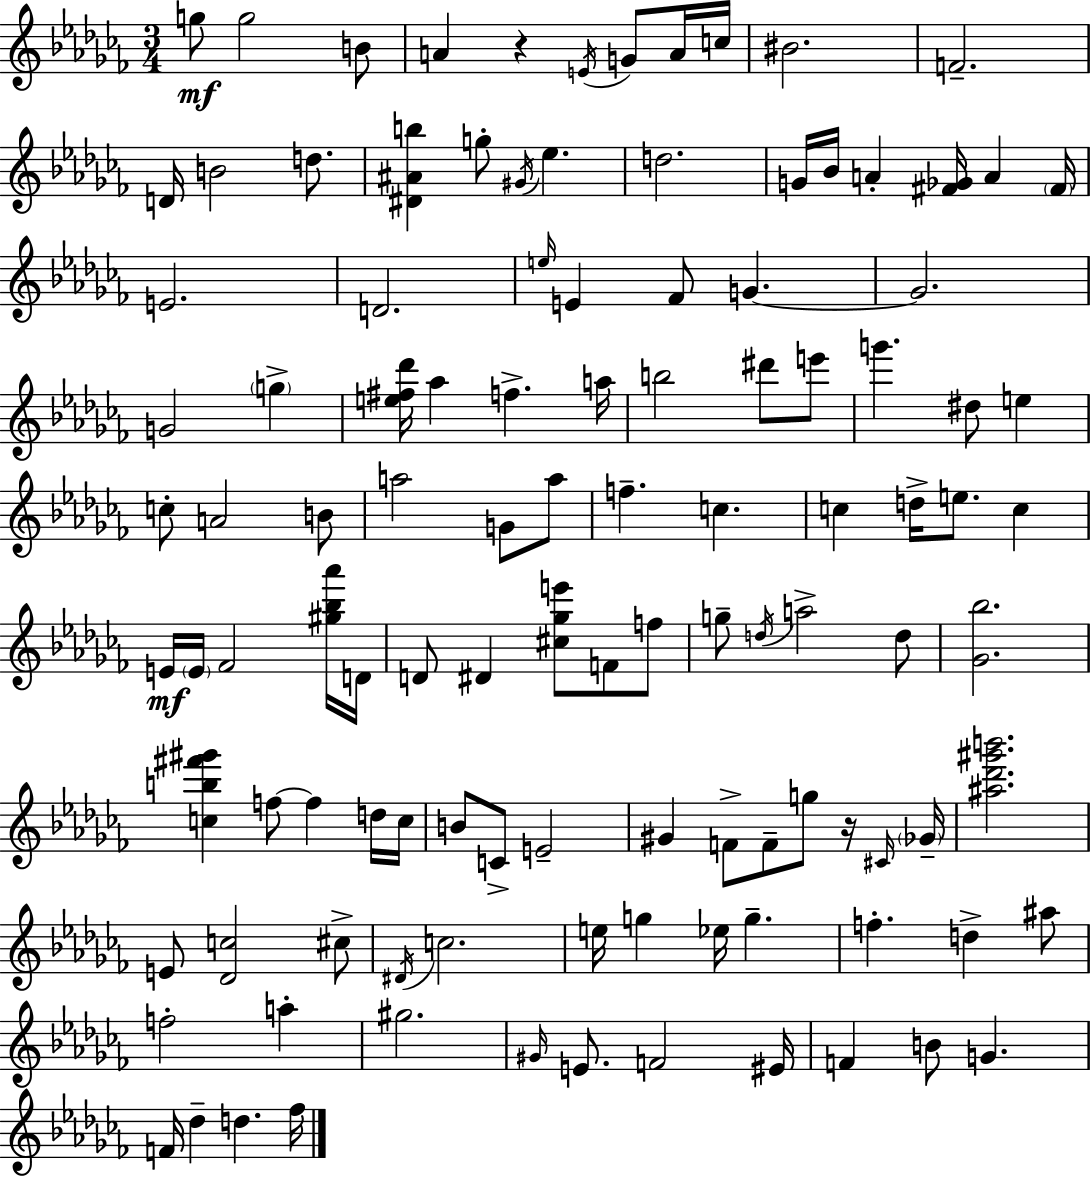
X:1
T:
M:3/4
L:1/8
K:Abm
!mf!=g =g4 =B | =A2 z2 {/=E/2} =G =A/2 =c/2 | ^B6 | !tenuto!=F6 |
=D/2 =B4 =d3/2 | [^D^A=b]2 .=g {/^G/2} e3 | =d6 | =G/2 B/2 .=A2 [^F_G]/2 =A2 ^F/2 |
=E6 | =D6 | {=e/2} =E2 F =G3- | =G6 |
=G4 !accent!=g2 | [=e^fd']/2 a2 !accent!=f3 =a/2 | =b4 ^d' =e' | =g'3 ^d =e2 |
.=c =A4 =B | =a4 =G =a | !tenuto!=f3 =c3 | =c2 !accent!=d/2 =e3/2 =c2 |
!mf!=E/2 =E/2 F4 [^gba']/2 =D/2 | =D ^D2 [^cg=e'] =F =f | !tenuto!=g {/=d/2} !accent!=a4 =d | [Gb]6 |
[=c=b^f'^g']2 =f- =f2 =d/2 =c/2 | =B !accent!=C !tenuto!=E4 | ^G2 !accent!=F !tenuto!=F =g z/2 {^C/2} !tenuto!_G/2 | [^ad'^g'=b']6 |
=E [D=c]4 !accent!^c | {/^D/2} =c6 | =e/2 =g2 _e/2 !tenuto!=g3 | .=f3 !accent!=d2 ^a |
.=f4 .=a2 | ^g6 | {^G/2} =E3/2 =F4 ^E/2 | =F2 =B =G3 |
=F/2 !tenuto!d2 =d3 _f/2 |]